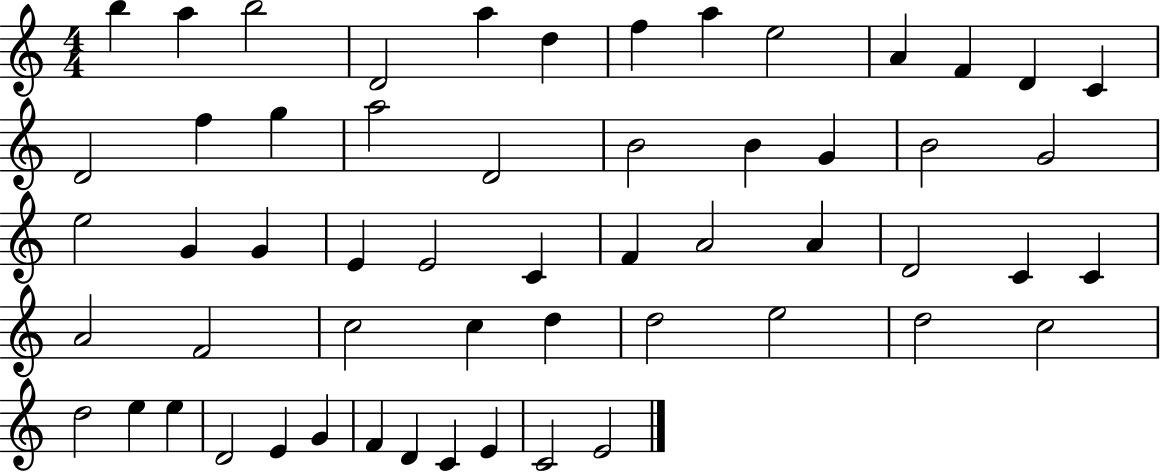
B5/q A5/q B5/h D4/h A5/q D5/q F5/q A5/q E5/h A4/q F4/q D4/q C4/q D4/h F5/q G5/q A5/h D4/h B4/h B4/q G4/q B4/h G4/h E5/h G4/q G4/q E4/q E4/h C4/q F4/q A4/h A4/q D4/h C4/q C4/q A4/h F4/h C5/h C5/q D5/q D5/h E5/h D5/h C5/h D5/h E5/q E5/q D4/h E4/q G4/q F4/q D4/q C4/q E4/q C4/h E4/h